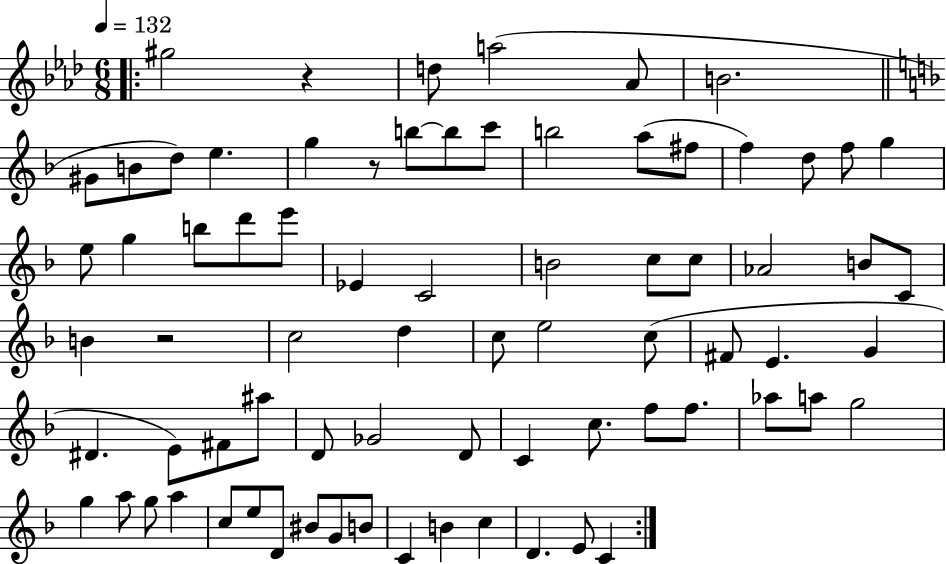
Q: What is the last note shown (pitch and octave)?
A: C4